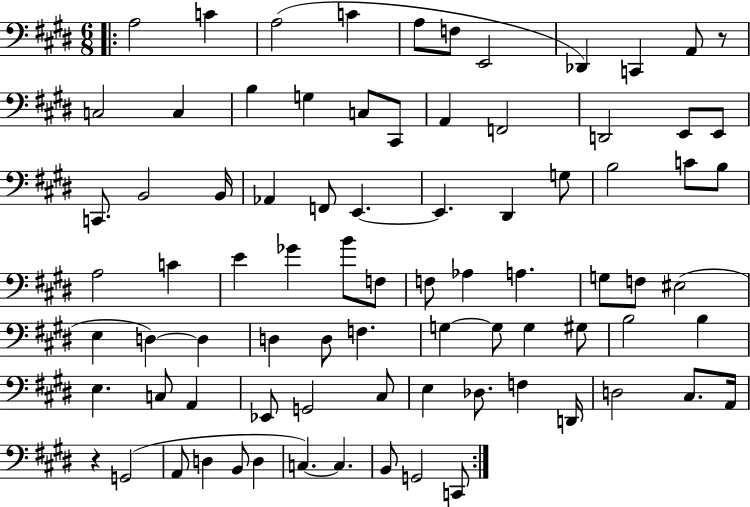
X:1
T:
M:6/8
L:1/8
K:E clef=bass
|: A,4 =C2 | (A,4 =C2 | A, =F, E,,4 | _D,,2) =C,,2 A,, z |
=C,4 =C,2 | B,2 =G,2 =C, ^C,, | A,,2 =F,,4 | =D,,4 E,, E,, |
=C,,3/2 B,,4 B,,/2 | _A,,2 =F,, E,,3- | E,,3 D,,2 =G, | B,4 =C B, |
A,4 =C2 | E2 _G2 B =F, | =F, _A,2 =A,3 | =G, =F, (^E,4 |
E,2 =D,2-) =D,2 | =D,2 =D, =F,3 | =G,2- =G, =G,2 ^G, | B,4 B,2 |
E,3 =C, A,,2 | _E,, =G,,4 C, | E,2 _D,3/2 =F,2 =D,,/2 | =D,4 C,3/2 A,,/2 |
z2 (=G,,4 | A,, =D,2 B,, =D,2 | =C,3-) =C,3 | B,, =G,,4 =C,, :|